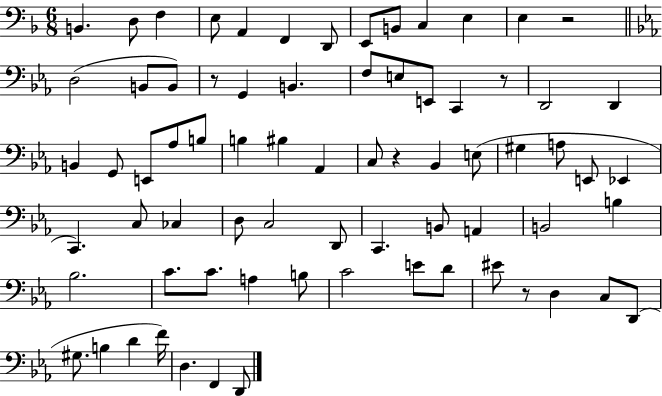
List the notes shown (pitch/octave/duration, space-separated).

B2/q. D3/e F3/q E3/e A2/q F2/q D2/e E2/e B2/e C3/q E3/q E3/q R/h D3/h B2/e B2/e R/e G2/q B2/q. F3/e E3/e E2/e C2/q R/e D2/h D2/q B2/q G2/e E2/e Ab3/e B3/e B3/q B#3/q Ab2/q C3/e R/q Bb2/q E3/e G#3/q A3/e E2/e Eb2/q C2/q. C3/e Cb3/q D3/e C3/h D2/e C2/q. B2/e A2/q B2/h B3/q Bb3/h. C4/e. C4/e. A3/q B3/e C4/h E4/e D4/e E#4/e R/e D3/q C3/e D2/e G#3/e. B3/q D4/q F4/s D3/q. F2/q D2/e